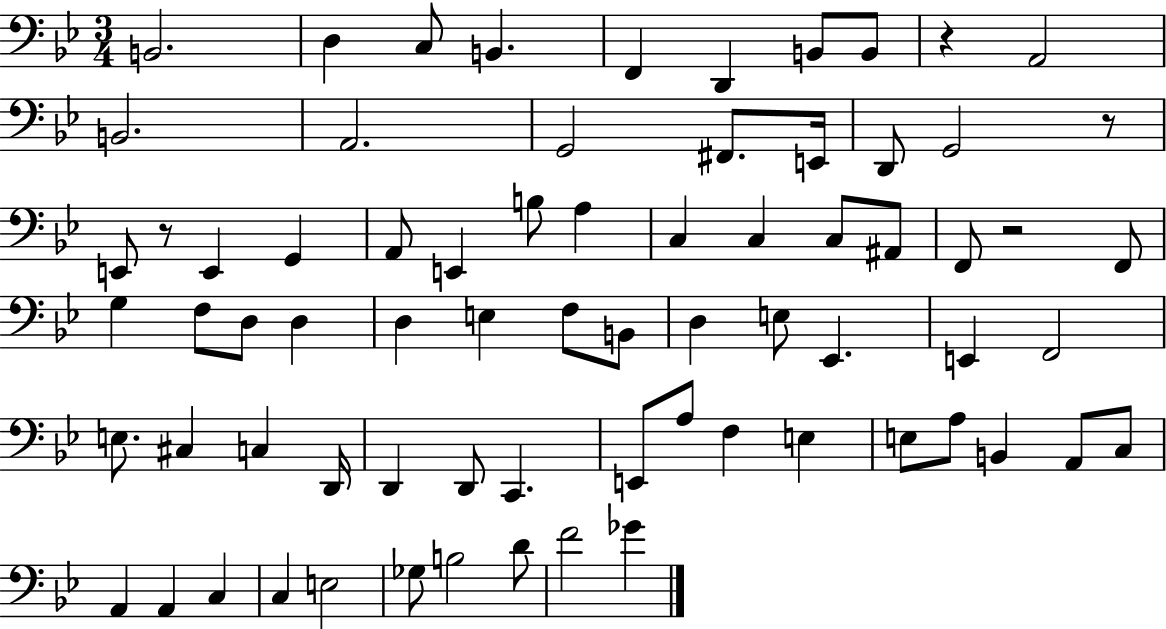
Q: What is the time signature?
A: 3/4